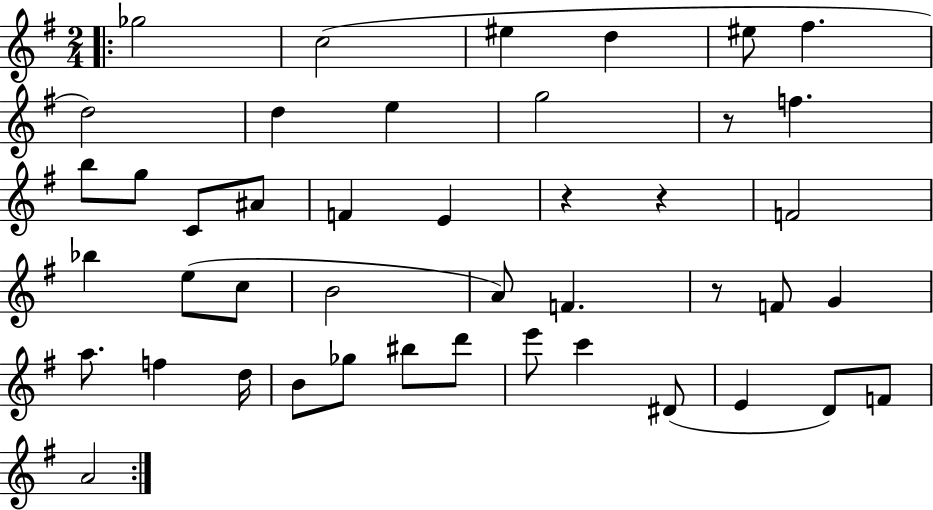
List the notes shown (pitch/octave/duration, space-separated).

Gb5/h C5/h E#5/q D5/q E#5/e F#5/q. D5/h D5/q E5/q G5/h R/e F5/q. B5/e G5/e C4/e A#4/e F4/q E4/q R/q R/q F4/h Bb5/q E5/e C5/e B4/h A4/e F4/q. R/e F4/e G4/q A5/e. F5/q D5/s B4/e Gb5/e B#5/e D6/e E6/e C6/q D#4/e E4/q D4/e F4/e A4/h